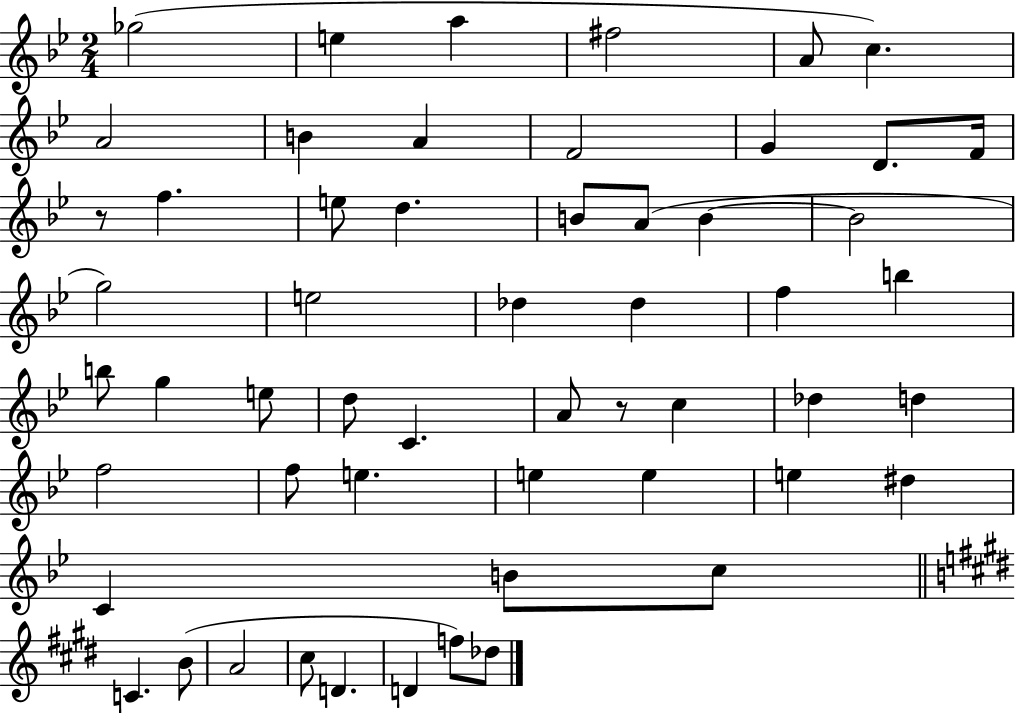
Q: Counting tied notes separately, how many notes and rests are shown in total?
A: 55